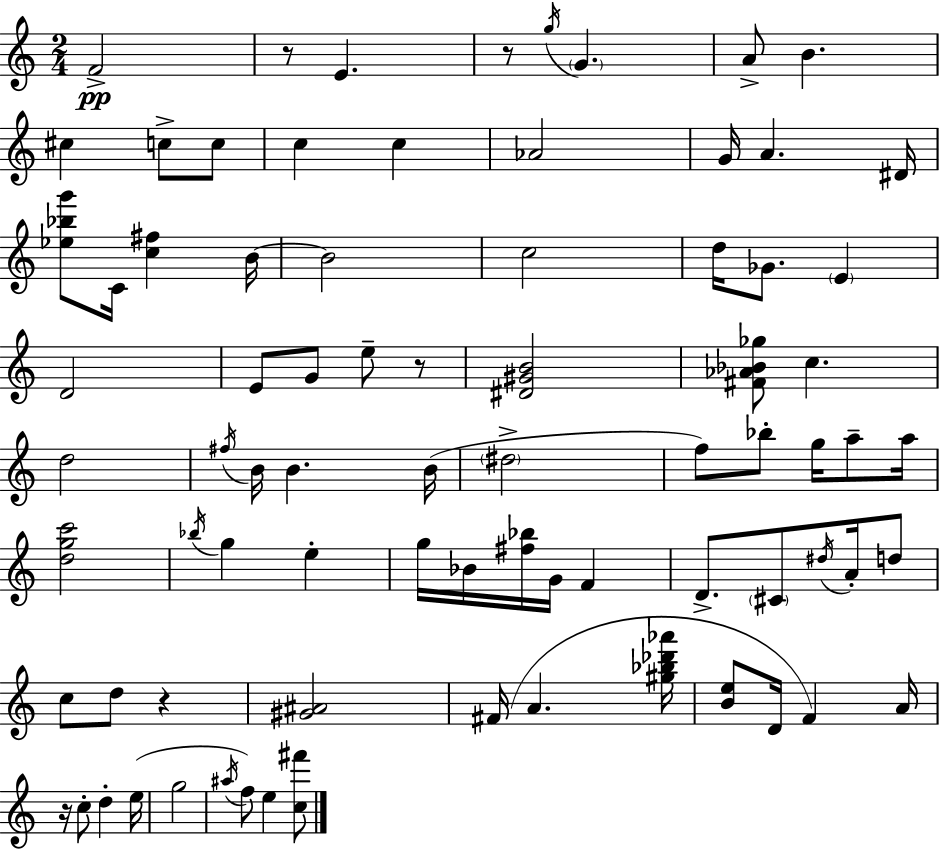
{
  \clef treble
  \numericTimeSignature
  \time 2/4
  \key a \minor
  f'2->\pp | r8 e'4. | r8 \acciaccatura { g''16 } \parenthesize g'4. | a'8-> b'4. | \break cis''4 c''8-> c''8 | c''4 c''4 | aes'2 | g'16 a'4. dis'16 | \break <ees'' bes'' g'''>8 c'16 <c'' fis''>4 b'16~ | b'2 | c''2 | d''16 ges'8. \parenthesize e'4 | \break d'2 | e'8 g'8 e''8-- r8 | <dis' gis' b'>2 | <fis' aes' bes' ges''>8 c''4. | \break d''2 | \acciaccatura { fis''16 } b'16 b'4. b'16( | \parenthesize dis''2-> | f''8) bes''8-. g''16 a''8-- a''16 | \break <d'' g'' c'''>2 | \acciaccatura { bes''16 } g''4 e''4-. | g''16 bes'16 <fis'' bes''>16 g'16 f'4 | d'8.-> \parenthesize cis'8 \acciaccatura { dis''16 } a'16-. d''8 | \break c''8 d''8 r4 | <gis' ais'>2 | fis'16( a'4. <gis'' bes'' des''' aes'''>16 | <b' e''>8 d'16 f'4) a'16 | \break r16 c''8-. d''4-. e''16( | g''2 | \acciaccatura { ais''16 }) f''8 e''4 <c'' fis'''>8 | \bar "|."
}